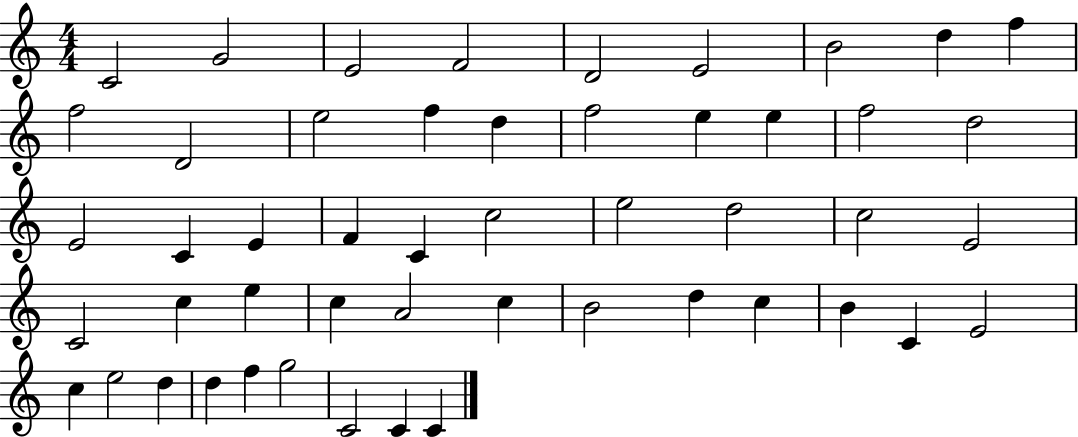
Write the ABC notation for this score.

X:1
T:
M:4/4
L:1/8
K:C
C4 G4 | E4 F4 | D4 E4 | B4 d2 f2 |
f4 D4 | e4 f2 d2 | f4 e2 e2 | f4 d4 |
E4 C2 E2 | F2 C2 c4 | e4 d4 | c4 E4 |
C4 c2 e2 | c2 A4 c2 | B4 d2 c2 | B2 C2 E4 |
c2 e4 d2 | d2 f2 g4 | C4 C2 C2 |]